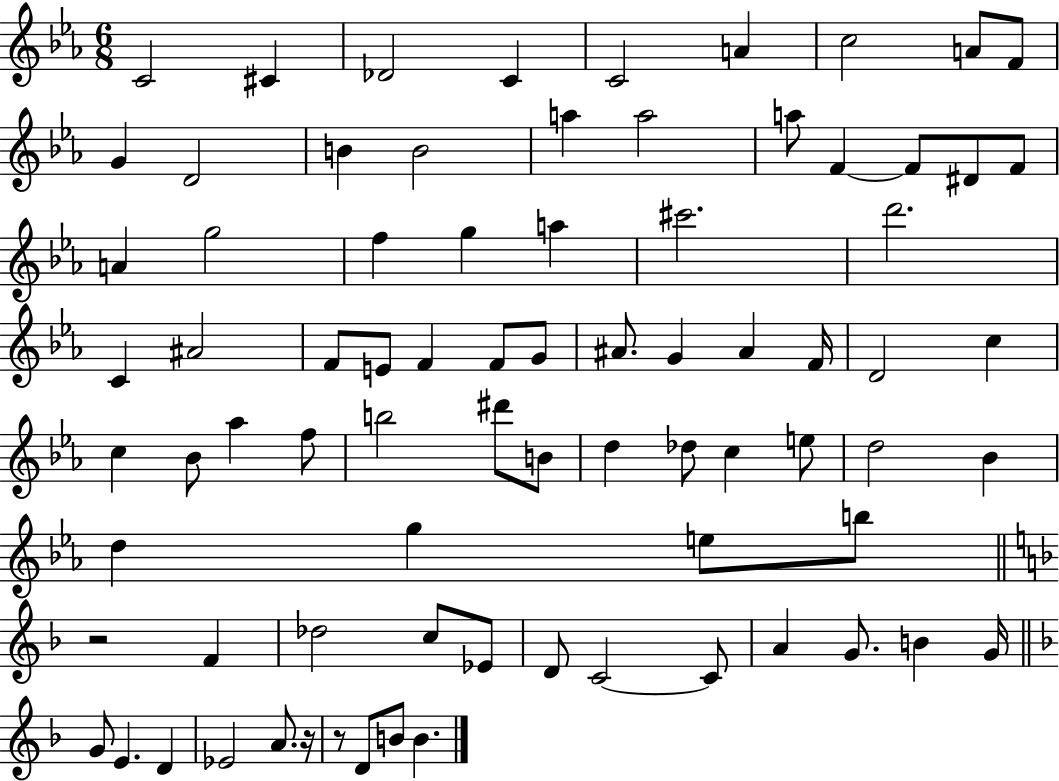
X:1
T:
M:6/8
L:1/8
K:Eb
C4 ^C2 | _D4 C2 | C4 =A2 | c4 =A F |
G2 D4 | =B2 =B4 | =a2 =a4 | =a F2- F ^D F |
=A2 g4 | f2 g2 =a2 | ^c'6 | d'6 |
C2 ^A4 | F =E F2 F G | ^A3/2 G2 ^A2 F/2 | D4 c2 |
c2 B a2 f | =b4 ^d' =B | d2 _d c2 =e | d4 B2 |
d2 g2 =e =b ||
K:F
z4 F2 | _d4 c _E | D C4- C | A2 G3/2 =B2 G/2 ||
K:F
G E3 D2 | _E4 A3/2 z/2 | z D =B =B3 |]